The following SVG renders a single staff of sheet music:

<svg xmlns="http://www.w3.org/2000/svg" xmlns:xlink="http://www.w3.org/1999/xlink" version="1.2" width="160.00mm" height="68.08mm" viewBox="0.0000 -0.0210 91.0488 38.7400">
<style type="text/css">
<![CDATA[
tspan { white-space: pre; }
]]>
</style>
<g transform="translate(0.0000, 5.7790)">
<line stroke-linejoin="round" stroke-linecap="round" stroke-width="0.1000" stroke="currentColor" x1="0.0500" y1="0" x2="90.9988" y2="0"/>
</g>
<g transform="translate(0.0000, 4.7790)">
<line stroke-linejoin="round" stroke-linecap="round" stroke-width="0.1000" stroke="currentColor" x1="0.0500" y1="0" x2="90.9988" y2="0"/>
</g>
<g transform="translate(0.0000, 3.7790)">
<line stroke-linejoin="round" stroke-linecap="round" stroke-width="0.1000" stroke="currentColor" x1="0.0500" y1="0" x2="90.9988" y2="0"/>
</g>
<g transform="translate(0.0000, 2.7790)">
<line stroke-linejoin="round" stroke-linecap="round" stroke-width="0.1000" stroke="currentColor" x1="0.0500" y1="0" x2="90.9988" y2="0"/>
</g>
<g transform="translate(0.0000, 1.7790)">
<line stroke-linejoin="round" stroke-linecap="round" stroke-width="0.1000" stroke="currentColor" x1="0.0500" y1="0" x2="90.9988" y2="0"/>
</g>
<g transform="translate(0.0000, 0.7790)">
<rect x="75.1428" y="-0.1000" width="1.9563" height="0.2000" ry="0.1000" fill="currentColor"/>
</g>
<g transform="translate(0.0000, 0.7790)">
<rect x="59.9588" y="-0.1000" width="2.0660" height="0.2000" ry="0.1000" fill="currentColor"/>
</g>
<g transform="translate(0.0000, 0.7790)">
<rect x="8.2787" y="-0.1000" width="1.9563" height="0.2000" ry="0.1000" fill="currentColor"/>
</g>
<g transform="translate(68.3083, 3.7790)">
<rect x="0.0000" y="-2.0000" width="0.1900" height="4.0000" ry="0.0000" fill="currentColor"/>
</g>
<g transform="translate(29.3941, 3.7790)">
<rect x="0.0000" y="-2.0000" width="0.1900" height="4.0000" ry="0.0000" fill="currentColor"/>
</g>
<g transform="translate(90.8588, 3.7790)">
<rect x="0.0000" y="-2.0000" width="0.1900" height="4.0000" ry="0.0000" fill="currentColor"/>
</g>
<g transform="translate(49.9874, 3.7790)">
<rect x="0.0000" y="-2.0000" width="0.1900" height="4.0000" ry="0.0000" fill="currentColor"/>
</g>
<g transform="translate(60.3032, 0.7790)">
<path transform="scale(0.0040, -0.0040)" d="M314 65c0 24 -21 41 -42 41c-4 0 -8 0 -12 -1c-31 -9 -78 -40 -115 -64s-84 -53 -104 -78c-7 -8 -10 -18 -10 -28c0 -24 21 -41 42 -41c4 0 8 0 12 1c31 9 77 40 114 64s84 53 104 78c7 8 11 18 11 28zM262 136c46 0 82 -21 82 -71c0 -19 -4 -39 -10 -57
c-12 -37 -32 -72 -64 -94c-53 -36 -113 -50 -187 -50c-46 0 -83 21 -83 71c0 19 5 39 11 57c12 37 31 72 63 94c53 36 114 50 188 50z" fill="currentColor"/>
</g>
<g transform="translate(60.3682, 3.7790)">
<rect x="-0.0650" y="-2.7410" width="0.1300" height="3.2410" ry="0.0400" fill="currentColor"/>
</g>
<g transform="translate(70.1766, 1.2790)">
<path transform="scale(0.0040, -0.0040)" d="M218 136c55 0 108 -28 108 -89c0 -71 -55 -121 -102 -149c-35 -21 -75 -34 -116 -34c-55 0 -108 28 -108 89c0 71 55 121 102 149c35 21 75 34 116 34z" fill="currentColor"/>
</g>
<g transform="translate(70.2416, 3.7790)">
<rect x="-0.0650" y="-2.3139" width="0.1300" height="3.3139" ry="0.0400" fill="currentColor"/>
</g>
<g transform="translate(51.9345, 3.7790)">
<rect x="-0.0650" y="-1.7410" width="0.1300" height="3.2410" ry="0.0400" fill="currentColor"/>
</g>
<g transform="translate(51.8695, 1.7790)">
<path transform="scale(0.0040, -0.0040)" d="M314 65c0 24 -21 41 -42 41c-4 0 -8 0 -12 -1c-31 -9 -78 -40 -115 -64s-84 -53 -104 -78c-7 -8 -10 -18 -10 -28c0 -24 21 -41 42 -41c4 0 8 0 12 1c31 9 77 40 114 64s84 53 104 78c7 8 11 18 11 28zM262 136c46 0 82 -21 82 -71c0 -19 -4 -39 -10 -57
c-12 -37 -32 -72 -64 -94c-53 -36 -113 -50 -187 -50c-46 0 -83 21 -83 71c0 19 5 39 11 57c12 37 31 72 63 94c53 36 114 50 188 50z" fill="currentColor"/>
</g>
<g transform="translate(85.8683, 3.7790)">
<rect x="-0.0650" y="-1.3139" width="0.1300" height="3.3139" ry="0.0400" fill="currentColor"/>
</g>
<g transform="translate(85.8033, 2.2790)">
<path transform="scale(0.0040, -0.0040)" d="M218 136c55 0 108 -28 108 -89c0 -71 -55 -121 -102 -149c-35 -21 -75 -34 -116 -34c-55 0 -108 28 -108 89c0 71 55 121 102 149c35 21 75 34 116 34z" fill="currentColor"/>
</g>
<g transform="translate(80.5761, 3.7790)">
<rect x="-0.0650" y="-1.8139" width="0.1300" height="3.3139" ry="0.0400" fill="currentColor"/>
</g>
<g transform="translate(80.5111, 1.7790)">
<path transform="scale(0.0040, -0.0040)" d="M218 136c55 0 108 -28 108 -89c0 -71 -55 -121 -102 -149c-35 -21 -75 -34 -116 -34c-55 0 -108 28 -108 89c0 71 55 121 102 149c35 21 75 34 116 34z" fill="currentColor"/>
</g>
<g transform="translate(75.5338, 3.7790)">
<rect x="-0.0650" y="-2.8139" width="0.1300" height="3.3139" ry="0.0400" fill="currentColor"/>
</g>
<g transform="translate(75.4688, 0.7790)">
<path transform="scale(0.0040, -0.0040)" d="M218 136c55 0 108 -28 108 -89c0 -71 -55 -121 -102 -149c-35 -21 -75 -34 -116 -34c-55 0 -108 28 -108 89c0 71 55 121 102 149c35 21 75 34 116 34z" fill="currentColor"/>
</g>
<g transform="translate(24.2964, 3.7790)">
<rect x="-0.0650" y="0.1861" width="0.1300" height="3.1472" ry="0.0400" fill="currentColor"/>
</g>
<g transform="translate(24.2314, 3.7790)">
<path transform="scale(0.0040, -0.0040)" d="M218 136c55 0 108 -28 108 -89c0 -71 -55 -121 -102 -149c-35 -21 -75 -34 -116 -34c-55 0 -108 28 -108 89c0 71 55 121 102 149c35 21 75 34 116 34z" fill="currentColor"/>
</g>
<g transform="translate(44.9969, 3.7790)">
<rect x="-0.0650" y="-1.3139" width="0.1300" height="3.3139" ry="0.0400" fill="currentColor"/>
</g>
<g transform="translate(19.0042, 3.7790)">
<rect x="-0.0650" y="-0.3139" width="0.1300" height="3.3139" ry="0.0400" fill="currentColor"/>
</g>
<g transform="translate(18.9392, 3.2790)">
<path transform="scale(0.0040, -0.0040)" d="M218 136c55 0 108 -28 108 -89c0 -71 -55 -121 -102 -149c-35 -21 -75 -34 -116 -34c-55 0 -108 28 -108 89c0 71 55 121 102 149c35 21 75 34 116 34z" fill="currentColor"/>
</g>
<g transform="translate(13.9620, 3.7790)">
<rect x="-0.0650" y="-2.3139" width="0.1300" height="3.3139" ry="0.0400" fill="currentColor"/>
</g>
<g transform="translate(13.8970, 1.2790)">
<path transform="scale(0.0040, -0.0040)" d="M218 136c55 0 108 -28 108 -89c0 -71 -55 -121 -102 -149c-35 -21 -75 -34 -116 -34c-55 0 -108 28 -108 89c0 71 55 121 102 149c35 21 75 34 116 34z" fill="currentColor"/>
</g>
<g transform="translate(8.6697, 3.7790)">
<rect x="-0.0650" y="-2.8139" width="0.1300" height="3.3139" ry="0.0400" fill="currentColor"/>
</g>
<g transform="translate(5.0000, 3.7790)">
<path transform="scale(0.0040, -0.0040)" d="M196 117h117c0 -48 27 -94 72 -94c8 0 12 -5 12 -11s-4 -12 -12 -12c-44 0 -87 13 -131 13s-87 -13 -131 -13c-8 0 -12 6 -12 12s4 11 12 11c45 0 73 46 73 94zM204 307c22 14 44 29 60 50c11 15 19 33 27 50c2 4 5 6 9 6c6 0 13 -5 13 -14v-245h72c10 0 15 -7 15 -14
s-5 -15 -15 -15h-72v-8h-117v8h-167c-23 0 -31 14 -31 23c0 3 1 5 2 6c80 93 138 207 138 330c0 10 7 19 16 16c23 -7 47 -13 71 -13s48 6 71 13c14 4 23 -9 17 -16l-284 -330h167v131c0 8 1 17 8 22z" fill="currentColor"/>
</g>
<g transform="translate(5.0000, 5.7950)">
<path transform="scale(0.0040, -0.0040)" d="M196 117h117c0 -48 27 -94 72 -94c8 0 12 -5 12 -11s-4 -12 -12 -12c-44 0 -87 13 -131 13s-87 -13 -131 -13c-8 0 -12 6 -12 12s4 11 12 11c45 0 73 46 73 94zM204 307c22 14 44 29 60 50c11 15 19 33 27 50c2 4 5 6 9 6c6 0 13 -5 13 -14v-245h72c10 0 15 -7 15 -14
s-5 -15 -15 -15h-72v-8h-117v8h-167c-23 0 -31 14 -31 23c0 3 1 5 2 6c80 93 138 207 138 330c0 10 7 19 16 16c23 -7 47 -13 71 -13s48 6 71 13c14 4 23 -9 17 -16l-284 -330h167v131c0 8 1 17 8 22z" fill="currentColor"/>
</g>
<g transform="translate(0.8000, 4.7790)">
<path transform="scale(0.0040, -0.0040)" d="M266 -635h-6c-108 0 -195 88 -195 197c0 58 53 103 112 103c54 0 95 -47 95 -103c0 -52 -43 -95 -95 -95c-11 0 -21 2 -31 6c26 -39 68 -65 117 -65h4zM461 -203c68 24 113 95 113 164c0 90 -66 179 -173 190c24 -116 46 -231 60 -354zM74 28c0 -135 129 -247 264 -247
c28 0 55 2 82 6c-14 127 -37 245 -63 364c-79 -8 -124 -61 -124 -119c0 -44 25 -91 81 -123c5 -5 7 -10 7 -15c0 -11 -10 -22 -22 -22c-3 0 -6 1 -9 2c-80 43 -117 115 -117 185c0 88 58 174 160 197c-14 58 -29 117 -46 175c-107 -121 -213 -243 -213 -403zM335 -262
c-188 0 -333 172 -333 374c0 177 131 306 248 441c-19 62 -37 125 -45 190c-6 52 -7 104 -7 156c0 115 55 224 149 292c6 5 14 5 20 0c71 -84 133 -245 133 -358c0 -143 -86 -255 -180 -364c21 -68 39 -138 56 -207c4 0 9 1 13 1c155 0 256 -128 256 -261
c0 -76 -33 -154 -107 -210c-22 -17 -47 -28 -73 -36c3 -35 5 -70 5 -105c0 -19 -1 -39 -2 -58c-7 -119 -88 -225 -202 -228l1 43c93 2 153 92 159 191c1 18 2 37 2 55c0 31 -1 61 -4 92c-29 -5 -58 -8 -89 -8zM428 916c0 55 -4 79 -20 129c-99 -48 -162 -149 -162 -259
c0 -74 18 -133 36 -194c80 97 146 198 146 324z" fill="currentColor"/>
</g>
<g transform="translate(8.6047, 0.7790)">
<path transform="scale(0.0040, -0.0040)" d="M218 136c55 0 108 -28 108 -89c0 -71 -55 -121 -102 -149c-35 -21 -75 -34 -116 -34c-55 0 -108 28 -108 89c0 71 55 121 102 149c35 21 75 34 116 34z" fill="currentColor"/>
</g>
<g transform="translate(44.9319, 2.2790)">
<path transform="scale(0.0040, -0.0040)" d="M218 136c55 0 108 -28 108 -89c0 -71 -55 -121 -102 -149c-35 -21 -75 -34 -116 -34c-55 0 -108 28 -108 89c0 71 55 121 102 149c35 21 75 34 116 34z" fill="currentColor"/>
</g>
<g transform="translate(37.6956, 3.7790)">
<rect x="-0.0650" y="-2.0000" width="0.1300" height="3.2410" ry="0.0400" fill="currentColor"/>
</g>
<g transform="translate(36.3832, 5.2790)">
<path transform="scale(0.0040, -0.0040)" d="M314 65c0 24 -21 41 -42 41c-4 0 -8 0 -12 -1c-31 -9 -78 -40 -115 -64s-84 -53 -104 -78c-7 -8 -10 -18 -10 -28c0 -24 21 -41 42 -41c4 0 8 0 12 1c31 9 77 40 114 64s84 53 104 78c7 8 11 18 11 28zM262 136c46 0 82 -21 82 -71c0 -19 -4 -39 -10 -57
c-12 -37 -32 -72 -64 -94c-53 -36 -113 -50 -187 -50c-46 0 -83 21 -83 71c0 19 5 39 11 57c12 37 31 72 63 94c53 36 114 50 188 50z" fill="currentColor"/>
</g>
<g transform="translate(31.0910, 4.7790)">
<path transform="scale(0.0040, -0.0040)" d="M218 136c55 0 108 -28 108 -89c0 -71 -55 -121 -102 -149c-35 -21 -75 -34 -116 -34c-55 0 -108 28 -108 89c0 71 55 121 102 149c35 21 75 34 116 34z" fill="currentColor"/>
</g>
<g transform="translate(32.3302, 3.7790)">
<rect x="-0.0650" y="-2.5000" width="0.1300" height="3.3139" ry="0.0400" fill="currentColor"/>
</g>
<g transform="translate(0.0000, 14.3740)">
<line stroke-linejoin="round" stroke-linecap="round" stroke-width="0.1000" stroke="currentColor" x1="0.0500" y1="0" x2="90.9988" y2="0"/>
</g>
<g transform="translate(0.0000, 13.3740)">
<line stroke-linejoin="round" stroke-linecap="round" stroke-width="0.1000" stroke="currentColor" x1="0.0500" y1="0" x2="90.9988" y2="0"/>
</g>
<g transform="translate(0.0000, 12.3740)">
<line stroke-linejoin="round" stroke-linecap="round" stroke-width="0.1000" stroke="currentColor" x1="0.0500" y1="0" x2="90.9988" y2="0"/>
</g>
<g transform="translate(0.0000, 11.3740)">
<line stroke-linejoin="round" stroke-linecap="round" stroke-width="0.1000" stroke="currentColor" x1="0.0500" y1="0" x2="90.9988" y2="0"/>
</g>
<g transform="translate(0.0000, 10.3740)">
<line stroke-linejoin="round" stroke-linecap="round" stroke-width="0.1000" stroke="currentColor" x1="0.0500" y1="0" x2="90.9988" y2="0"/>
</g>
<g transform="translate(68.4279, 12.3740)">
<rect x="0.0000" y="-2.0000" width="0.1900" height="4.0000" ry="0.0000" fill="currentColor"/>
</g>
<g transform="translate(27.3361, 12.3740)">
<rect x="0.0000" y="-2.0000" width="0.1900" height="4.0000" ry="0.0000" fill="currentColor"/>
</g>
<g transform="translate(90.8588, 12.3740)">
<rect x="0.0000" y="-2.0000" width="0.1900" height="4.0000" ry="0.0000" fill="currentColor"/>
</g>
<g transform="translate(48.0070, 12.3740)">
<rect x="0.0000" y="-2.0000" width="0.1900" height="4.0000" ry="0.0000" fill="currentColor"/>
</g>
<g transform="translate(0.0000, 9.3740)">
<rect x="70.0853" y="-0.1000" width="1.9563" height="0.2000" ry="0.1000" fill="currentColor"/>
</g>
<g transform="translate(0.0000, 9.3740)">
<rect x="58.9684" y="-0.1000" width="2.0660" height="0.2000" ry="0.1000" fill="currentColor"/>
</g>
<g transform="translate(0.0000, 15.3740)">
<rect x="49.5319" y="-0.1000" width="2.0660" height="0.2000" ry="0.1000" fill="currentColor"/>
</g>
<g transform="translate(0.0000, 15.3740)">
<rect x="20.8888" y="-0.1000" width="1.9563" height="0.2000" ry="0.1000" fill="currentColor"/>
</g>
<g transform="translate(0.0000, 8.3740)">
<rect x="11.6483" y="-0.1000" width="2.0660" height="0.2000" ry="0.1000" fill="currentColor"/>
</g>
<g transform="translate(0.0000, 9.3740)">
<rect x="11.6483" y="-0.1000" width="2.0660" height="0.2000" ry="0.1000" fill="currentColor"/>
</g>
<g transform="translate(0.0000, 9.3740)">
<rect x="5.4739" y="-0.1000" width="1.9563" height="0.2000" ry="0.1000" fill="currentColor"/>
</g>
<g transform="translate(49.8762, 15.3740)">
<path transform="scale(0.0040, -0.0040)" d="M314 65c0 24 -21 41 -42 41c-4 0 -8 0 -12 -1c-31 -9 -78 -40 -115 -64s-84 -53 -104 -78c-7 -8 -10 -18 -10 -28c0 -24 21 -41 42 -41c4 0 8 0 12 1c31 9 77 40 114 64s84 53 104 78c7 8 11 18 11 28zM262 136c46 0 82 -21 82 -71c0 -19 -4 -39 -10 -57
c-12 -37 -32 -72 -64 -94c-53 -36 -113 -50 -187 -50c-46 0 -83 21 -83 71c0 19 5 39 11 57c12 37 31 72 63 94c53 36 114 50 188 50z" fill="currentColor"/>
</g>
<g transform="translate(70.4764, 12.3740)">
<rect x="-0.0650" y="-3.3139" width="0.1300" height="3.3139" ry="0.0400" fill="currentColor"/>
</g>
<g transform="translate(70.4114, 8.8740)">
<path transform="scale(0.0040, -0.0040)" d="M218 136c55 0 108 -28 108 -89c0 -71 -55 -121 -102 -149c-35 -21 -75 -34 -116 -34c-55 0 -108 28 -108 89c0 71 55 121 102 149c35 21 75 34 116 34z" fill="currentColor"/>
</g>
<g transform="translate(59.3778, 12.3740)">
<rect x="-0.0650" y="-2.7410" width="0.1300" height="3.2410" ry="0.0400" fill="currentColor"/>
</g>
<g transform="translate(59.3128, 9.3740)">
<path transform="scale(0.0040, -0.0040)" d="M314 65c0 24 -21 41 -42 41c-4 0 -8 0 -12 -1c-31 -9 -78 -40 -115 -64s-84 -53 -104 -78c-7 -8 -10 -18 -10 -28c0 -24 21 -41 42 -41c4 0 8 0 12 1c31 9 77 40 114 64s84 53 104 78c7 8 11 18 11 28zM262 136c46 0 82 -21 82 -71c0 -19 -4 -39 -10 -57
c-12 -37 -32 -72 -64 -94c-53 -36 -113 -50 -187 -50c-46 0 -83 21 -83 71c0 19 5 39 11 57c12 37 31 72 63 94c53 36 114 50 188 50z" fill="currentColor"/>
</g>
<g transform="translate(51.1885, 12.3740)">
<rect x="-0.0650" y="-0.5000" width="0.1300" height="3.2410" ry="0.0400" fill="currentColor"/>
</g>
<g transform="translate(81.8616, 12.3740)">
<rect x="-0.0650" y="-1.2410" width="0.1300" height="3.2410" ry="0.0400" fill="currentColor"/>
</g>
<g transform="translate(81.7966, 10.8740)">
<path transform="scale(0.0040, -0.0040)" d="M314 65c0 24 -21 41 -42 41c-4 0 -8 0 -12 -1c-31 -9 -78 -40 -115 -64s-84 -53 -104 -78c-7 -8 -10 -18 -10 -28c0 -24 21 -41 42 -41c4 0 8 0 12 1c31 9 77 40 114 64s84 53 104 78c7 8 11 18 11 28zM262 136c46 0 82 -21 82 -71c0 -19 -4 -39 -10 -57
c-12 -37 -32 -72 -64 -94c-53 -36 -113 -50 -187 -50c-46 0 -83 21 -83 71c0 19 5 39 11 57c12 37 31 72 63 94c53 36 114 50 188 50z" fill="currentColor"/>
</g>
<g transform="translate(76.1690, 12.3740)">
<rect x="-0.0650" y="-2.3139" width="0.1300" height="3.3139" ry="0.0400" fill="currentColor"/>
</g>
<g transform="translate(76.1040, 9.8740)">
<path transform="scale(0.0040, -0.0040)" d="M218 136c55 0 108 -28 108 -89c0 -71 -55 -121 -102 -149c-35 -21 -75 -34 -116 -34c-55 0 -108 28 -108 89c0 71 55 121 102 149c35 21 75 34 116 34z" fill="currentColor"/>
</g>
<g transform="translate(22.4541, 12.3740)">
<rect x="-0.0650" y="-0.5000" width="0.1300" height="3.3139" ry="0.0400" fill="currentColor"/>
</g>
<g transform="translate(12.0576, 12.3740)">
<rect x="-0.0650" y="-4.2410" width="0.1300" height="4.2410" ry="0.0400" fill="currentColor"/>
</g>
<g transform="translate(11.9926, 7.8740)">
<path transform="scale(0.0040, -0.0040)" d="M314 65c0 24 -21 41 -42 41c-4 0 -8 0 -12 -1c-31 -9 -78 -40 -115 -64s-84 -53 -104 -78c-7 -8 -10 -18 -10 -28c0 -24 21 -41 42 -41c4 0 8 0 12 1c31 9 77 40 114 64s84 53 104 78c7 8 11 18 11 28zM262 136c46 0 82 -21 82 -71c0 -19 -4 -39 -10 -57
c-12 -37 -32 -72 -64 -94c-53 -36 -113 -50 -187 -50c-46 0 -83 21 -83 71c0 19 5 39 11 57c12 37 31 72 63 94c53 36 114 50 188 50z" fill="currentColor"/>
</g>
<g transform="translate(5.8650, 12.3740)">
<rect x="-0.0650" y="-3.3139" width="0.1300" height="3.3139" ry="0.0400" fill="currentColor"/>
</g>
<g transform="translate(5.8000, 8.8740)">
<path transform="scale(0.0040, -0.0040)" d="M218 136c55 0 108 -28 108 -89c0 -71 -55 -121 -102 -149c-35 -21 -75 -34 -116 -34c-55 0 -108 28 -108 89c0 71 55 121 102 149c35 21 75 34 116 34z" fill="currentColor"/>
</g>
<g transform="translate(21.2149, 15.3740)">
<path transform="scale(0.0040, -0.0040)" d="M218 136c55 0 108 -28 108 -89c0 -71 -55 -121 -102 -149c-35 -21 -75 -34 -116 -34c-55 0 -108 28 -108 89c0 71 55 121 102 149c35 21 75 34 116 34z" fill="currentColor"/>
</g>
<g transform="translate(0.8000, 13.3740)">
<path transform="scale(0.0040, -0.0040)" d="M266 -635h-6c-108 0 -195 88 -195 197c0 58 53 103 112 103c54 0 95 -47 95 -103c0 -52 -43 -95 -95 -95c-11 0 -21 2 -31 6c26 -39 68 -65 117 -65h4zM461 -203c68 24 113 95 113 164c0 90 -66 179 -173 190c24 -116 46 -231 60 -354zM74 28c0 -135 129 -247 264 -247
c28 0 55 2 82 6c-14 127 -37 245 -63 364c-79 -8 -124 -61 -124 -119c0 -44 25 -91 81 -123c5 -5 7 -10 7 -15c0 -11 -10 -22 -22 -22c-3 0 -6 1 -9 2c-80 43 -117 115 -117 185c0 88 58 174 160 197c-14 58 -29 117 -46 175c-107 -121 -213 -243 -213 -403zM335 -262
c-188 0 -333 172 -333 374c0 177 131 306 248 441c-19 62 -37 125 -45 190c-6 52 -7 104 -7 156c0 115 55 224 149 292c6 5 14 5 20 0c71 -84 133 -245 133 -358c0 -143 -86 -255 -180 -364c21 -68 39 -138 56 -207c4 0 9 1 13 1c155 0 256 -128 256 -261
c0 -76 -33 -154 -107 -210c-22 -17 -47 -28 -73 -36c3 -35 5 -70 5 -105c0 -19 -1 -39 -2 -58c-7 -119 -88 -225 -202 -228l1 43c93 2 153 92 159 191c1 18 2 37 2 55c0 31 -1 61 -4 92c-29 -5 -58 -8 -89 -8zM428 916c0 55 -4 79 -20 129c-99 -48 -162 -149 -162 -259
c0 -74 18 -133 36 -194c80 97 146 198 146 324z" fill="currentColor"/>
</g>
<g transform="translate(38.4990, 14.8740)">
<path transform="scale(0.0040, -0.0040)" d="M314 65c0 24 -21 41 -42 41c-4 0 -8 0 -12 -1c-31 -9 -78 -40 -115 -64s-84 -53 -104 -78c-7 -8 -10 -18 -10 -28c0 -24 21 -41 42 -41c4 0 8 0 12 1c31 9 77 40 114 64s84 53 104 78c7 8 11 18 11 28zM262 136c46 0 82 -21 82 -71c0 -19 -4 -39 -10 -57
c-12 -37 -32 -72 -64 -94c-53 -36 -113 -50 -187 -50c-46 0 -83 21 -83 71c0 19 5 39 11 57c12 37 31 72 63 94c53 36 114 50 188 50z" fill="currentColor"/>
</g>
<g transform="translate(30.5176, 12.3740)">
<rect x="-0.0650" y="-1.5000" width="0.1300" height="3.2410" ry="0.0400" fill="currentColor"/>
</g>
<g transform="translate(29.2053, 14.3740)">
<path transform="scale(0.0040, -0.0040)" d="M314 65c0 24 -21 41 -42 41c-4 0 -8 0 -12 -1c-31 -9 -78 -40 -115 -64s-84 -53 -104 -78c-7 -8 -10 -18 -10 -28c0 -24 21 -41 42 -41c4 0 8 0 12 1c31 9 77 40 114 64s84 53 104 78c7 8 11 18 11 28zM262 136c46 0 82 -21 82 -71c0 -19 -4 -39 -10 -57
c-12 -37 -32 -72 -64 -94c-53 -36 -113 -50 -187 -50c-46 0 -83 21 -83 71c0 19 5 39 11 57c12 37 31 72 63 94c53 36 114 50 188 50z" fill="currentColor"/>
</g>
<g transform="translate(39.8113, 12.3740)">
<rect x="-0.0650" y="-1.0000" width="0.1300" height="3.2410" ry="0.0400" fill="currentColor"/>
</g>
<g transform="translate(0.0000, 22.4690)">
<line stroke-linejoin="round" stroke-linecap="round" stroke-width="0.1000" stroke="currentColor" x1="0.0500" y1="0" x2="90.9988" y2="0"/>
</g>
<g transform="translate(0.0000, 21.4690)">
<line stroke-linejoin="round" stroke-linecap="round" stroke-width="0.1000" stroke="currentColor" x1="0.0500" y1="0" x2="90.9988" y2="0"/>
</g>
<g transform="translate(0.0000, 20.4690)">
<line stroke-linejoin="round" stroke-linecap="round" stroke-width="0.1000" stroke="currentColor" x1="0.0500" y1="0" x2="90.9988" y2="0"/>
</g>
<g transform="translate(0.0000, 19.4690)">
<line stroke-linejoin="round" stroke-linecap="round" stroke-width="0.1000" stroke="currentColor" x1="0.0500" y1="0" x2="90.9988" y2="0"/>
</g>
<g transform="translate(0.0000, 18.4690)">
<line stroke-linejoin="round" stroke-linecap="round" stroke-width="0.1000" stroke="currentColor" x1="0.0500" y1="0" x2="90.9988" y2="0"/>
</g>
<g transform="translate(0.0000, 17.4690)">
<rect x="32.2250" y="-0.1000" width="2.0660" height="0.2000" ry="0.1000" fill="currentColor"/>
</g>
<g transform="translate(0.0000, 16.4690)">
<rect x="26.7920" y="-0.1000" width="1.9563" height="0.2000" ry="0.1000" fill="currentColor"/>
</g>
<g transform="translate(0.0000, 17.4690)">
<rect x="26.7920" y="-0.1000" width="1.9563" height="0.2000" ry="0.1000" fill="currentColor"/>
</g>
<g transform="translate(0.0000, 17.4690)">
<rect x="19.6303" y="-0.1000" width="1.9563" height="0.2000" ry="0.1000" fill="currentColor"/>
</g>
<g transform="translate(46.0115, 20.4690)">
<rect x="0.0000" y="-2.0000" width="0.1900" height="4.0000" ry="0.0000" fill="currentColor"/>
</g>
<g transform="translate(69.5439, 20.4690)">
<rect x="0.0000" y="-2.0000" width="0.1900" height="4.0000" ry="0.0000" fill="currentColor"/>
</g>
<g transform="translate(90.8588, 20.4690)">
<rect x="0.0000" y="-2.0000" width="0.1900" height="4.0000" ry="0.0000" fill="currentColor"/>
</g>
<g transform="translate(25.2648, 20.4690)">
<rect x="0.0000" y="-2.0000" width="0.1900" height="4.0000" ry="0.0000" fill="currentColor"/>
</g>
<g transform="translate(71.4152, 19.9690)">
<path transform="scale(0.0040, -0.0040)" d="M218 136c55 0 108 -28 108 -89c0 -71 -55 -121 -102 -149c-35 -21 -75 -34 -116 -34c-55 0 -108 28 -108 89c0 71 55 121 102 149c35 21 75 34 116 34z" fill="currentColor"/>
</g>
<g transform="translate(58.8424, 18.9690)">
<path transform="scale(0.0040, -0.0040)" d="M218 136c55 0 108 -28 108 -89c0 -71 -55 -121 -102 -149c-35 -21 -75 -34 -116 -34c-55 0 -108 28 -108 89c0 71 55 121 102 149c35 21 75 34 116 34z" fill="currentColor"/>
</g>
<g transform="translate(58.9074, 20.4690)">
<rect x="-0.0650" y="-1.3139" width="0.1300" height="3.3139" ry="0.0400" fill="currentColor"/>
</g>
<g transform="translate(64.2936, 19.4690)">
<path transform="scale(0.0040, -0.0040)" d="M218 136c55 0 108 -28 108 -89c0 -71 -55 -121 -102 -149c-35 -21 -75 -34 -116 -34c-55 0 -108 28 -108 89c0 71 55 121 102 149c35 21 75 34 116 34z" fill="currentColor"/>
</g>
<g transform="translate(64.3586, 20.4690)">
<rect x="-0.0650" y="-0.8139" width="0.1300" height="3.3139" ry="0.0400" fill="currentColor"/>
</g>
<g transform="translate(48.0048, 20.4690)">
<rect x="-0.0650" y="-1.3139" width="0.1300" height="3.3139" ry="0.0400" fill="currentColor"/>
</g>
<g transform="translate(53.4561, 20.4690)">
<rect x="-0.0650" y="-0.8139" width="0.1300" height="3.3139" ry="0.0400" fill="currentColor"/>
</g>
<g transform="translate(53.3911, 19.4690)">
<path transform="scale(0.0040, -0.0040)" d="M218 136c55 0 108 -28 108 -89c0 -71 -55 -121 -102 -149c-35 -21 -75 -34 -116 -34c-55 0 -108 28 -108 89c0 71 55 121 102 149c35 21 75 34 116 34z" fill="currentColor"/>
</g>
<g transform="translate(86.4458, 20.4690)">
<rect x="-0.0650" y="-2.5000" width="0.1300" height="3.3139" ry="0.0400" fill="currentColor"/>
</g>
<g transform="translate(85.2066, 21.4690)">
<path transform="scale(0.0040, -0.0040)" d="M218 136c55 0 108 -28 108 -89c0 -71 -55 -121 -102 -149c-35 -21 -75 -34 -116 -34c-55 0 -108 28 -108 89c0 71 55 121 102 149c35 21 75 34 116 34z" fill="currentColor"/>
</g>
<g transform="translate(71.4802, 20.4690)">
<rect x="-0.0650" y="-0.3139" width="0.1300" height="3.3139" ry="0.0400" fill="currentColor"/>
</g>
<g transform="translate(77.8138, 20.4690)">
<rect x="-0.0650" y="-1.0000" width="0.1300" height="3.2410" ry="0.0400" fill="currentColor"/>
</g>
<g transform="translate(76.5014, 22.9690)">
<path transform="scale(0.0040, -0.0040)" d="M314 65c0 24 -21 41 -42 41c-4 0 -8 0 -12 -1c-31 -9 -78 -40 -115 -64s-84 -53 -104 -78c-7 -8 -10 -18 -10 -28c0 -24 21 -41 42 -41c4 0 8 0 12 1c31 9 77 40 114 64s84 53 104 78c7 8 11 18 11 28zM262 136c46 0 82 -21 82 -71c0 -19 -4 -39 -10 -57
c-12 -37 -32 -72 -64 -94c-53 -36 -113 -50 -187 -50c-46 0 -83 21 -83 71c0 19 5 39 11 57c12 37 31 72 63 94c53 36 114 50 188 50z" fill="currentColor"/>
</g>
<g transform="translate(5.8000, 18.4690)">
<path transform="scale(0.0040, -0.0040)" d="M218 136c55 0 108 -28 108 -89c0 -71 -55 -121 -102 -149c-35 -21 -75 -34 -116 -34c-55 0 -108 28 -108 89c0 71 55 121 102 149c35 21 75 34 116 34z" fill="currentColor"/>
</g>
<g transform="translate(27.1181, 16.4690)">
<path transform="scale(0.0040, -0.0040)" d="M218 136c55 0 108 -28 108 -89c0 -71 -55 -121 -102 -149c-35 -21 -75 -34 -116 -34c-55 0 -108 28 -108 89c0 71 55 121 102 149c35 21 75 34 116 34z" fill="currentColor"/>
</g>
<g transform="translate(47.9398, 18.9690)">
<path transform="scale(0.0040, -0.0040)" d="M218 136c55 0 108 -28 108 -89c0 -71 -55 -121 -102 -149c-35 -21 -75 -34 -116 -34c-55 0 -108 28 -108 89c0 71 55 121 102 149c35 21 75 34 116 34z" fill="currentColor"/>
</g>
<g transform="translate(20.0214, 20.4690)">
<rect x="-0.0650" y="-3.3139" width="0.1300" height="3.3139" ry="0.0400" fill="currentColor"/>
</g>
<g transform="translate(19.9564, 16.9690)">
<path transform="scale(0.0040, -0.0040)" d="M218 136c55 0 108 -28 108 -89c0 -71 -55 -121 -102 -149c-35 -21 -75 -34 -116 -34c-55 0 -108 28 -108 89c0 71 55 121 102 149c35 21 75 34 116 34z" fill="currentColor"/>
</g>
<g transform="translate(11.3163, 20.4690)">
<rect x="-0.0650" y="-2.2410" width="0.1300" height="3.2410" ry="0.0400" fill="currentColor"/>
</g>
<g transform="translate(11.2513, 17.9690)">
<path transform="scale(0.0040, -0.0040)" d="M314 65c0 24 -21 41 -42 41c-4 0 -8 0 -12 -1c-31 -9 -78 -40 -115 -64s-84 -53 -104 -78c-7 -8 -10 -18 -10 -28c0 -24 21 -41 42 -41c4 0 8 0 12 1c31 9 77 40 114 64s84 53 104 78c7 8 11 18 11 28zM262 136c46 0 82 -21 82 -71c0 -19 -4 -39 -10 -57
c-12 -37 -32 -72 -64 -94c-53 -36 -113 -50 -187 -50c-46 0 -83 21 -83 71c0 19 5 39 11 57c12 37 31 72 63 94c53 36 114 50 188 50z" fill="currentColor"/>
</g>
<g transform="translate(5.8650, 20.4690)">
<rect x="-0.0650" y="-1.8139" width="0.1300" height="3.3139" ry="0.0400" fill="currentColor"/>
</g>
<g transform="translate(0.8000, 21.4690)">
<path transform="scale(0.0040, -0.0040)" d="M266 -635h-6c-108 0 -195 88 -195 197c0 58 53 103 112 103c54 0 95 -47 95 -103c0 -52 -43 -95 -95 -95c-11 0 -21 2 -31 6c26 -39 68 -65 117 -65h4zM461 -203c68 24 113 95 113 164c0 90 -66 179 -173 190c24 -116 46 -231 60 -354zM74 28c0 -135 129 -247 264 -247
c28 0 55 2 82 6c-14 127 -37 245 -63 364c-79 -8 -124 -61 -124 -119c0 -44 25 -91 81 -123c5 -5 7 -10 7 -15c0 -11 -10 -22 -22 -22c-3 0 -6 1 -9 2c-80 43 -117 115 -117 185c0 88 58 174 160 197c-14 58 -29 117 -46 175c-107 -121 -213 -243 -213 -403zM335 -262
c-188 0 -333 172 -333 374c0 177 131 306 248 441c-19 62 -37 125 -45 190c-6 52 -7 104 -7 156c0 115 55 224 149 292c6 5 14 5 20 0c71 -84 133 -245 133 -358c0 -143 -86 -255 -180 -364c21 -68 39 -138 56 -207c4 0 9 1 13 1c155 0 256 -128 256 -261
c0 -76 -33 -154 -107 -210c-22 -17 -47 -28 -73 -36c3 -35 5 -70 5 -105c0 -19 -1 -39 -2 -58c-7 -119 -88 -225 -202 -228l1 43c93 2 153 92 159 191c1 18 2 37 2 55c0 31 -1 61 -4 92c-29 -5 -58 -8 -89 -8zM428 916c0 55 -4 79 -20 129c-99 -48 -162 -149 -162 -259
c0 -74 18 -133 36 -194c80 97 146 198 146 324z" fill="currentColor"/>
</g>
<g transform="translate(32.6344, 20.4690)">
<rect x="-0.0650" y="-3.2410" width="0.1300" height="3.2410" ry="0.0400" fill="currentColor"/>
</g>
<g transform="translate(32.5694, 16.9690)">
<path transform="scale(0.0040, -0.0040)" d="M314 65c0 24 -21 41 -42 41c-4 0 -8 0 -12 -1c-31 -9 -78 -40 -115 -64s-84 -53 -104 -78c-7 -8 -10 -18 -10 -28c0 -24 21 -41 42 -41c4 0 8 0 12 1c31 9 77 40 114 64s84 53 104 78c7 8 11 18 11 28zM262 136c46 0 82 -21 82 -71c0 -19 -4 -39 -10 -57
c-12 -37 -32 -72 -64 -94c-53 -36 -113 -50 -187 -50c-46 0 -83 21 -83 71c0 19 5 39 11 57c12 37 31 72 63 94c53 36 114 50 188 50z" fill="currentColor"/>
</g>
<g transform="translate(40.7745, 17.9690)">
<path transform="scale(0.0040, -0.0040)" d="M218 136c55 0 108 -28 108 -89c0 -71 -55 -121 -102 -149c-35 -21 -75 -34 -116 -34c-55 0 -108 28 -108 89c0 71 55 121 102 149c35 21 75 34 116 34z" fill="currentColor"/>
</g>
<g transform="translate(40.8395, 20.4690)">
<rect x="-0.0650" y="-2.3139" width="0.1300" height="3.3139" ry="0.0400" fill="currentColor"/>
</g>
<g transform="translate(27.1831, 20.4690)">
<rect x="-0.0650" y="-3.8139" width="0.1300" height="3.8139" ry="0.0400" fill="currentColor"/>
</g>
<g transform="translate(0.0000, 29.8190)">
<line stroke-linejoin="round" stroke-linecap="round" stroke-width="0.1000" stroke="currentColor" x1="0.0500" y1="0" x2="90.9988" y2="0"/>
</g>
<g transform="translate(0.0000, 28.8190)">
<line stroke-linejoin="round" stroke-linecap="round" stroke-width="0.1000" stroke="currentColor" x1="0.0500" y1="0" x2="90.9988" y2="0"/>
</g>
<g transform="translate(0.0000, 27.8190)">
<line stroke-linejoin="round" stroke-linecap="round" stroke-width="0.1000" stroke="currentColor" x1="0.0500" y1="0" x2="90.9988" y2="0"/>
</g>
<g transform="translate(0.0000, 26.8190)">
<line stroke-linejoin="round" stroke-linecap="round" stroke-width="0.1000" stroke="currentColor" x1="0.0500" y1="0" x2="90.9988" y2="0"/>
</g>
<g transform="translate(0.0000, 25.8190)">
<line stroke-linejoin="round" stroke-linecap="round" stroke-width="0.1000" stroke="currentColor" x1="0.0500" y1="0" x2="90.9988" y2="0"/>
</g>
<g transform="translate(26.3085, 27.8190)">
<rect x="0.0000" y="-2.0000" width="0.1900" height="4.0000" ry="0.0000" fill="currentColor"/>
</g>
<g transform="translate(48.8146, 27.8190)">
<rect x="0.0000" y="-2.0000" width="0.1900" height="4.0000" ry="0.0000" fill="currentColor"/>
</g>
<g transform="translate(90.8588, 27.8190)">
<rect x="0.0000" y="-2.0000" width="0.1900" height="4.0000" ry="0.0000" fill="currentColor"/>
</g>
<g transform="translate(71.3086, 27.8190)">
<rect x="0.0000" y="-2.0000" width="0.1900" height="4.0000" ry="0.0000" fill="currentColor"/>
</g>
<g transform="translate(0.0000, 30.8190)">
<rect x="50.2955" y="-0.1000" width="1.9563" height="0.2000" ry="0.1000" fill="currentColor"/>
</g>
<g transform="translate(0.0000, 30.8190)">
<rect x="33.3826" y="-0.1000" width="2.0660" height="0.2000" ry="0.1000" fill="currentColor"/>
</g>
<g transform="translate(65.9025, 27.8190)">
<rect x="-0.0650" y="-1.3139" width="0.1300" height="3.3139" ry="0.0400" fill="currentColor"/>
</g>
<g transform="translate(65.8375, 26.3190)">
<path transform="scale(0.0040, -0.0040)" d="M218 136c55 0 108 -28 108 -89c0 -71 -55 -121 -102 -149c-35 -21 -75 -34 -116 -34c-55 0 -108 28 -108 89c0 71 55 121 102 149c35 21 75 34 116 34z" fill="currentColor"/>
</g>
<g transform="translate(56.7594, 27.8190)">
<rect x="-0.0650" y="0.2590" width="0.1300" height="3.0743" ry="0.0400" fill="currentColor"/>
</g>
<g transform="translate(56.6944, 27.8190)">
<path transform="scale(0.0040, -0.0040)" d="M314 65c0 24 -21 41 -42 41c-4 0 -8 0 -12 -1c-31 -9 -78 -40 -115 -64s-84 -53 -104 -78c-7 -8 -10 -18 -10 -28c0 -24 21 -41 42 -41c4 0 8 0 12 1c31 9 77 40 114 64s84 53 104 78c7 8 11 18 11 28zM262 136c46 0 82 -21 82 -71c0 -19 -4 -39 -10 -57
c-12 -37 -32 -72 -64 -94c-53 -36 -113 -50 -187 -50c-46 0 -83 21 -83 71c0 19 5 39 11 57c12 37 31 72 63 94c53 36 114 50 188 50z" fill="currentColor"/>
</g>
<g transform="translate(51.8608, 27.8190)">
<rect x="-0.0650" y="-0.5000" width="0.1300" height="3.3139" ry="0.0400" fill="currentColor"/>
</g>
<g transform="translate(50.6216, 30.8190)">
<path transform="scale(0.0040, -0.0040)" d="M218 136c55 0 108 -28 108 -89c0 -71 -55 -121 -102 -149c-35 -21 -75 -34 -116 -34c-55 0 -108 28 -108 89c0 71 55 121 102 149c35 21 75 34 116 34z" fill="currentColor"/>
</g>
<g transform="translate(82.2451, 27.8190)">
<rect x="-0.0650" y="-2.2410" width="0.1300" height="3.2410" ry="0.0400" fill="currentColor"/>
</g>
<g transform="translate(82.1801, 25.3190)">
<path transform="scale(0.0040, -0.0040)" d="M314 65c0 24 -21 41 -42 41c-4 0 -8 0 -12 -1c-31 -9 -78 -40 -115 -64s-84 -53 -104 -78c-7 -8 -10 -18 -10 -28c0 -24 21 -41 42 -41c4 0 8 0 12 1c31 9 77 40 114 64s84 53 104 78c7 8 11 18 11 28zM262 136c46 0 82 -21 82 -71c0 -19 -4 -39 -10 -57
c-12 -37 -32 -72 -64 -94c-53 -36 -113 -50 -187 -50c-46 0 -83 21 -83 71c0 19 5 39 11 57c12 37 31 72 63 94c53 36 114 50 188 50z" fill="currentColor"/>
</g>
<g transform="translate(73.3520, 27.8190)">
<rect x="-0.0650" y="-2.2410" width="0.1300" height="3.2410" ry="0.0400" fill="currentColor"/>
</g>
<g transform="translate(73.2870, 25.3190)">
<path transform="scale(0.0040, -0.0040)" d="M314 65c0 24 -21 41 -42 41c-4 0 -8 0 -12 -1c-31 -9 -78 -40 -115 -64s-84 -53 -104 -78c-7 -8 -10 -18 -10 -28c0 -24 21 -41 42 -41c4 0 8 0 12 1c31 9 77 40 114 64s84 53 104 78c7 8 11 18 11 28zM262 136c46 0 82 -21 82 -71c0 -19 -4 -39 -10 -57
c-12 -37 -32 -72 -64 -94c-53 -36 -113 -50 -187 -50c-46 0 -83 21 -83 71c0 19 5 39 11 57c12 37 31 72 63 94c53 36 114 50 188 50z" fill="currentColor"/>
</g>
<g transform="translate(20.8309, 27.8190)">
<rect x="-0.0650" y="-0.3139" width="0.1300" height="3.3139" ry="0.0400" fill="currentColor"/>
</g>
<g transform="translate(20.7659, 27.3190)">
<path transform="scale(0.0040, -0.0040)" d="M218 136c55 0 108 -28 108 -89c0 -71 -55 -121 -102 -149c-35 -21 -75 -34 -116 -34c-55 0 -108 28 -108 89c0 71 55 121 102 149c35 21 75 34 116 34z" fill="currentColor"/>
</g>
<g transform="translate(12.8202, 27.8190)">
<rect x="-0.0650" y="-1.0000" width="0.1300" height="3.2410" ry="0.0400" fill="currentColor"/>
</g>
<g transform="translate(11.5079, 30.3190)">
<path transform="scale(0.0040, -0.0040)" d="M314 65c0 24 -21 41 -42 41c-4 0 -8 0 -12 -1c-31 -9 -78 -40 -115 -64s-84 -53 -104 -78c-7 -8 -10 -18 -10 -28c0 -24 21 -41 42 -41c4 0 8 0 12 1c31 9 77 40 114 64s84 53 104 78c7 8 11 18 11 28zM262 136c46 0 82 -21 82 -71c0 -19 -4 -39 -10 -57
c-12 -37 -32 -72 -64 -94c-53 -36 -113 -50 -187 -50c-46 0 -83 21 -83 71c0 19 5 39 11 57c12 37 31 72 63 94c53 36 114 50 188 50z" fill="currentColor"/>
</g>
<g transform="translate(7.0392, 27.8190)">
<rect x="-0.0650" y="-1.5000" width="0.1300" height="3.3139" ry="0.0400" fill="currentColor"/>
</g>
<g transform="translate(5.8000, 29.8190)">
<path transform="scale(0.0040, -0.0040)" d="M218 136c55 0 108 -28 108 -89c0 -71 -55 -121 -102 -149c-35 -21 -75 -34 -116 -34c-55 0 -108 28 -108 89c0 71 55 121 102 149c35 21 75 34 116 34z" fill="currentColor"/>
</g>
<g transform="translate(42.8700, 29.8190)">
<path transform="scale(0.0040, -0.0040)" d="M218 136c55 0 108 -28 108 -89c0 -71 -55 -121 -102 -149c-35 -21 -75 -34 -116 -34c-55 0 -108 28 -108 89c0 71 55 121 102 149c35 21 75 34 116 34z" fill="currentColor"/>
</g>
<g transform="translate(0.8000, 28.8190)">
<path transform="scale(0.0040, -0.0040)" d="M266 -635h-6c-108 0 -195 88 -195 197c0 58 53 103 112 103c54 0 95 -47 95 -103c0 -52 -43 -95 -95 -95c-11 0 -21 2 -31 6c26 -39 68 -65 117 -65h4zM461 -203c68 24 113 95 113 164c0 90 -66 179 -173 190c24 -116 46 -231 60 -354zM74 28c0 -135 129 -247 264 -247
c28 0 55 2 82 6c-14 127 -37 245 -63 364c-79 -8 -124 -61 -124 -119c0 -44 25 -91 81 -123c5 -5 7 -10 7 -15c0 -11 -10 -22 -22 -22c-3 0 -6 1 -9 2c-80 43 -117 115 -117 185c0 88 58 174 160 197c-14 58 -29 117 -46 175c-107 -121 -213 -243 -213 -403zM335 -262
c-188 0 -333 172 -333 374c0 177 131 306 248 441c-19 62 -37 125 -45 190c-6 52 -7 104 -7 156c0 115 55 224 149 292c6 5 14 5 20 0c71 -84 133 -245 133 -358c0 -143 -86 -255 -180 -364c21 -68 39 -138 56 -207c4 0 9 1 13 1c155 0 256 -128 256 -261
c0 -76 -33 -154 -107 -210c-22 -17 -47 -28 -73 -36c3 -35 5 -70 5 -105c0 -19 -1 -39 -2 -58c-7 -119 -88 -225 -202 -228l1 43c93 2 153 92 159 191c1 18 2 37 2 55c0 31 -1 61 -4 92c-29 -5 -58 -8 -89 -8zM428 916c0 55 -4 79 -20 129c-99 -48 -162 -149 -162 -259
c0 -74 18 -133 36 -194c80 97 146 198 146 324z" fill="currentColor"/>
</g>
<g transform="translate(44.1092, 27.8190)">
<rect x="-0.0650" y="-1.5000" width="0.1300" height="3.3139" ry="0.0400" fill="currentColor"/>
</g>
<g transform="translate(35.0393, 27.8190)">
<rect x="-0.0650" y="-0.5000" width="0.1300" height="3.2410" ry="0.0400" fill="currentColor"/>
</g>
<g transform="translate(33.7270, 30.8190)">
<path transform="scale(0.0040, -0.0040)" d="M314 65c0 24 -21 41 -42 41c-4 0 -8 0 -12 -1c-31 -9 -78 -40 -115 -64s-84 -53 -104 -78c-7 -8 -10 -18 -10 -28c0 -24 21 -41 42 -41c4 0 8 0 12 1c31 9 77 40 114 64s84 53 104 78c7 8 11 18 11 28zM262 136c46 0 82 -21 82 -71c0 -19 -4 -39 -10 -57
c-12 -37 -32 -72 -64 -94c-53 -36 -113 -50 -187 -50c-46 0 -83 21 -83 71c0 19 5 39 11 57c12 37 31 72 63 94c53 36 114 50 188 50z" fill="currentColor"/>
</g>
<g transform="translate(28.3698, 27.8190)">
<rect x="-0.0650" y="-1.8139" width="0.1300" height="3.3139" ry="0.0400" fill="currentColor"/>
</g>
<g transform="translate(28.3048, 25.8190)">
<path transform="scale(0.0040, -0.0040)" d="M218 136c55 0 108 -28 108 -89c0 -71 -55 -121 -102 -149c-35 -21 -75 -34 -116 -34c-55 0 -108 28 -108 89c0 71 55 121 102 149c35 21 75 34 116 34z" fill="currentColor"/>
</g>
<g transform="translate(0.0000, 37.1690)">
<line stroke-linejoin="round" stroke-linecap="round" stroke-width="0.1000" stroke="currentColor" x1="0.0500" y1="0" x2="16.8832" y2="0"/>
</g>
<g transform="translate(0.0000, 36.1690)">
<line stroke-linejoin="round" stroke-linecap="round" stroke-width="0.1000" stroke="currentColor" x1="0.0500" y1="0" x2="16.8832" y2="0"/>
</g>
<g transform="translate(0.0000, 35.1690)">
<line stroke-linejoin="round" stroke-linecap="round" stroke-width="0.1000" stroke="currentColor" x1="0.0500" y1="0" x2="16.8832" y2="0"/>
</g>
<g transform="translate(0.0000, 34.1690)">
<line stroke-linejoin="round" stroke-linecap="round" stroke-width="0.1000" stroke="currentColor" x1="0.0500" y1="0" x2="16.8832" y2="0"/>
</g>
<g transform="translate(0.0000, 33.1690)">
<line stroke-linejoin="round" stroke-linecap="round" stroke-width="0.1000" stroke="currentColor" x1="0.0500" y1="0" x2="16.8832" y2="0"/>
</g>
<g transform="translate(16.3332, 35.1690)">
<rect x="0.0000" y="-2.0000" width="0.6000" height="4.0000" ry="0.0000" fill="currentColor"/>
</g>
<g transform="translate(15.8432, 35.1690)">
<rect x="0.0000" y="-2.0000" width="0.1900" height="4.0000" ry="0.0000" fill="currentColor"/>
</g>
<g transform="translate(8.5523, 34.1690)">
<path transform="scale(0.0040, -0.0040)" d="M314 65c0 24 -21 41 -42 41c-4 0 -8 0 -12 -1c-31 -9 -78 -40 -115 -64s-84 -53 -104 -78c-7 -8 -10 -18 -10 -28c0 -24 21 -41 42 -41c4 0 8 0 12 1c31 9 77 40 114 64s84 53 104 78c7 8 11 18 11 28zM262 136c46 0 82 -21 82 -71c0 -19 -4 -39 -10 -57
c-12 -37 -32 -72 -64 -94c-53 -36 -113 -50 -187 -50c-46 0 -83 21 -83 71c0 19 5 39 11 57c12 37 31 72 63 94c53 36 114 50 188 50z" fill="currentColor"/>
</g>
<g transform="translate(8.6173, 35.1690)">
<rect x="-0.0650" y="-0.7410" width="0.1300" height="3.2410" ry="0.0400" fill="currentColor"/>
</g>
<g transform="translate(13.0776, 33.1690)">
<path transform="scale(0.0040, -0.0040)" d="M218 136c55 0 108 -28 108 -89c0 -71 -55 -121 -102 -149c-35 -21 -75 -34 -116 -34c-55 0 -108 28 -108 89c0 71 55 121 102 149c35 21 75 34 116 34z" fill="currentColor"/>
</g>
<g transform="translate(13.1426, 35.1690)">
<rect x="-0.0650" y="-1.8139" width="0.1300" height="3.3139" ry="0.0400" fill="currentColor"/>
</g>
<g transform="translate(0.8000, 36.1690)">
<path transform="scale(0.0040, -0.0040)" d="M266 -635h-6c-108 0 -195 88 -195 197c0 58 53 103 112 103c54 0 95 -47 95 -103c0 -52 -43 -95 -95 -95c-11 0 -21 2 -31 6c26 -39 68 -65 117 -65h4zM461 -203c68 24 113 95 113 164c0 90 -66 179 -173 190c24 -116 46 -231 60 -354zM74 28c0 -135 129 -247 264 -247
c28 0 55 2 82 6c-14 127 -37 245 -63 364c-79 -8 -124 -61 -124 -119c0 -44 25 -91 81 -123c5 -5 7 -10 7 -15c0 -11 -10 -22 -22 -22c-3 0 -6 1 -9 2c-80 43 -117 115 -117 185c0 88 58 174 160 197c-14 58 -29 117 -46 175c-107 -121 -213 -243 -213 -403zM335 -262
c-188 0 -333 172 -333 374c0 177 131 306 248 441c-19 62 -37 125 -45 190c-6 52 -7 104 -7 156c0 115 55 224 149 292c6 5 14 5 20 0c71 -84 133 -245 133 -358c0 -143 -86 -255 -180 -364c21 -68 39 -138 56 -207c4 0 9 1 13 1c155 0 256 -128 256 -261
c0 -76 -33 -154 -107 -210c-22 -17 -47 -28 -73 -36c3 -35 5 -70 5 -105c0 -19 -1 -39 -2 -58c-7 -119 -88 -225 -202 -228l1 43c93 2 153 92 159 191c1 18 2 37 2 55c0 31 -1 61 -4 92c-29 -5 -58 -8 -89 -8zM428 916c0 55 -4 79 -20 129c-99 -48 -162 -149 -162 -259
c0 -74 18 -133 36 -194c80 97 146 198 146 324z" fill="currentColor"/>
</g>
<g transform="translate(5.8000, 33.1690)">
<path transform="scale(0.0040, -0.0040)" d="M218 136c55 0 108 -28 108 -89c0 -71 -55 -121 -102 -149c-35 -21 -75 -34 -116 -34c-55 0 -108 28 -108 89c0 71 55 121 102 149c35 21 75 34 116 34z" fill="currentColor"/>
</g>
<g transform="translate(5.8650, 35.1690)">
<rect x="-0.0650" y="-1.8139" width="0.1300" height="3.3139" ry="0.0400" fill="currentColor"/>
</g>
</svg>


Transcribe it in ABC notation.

X:1
T:
M:4/4
L:1/8
K:C
a2 g2 c2 B2 | G2 F4 e2 | f4 a4 | g2 a2 f2 e2 |
b2 d'4 C2 | E4 D4 | C4 a4 | b2 g2 e4 |
f2 g4 b2 | c'2 b4 g2 | e2 d2 e2 d2 | c2 D4 G2 |
E2 D4 c2 | f2 C4 E2 | C2 B4 e2 | g4 g4 |
f2 d4 f2 |]